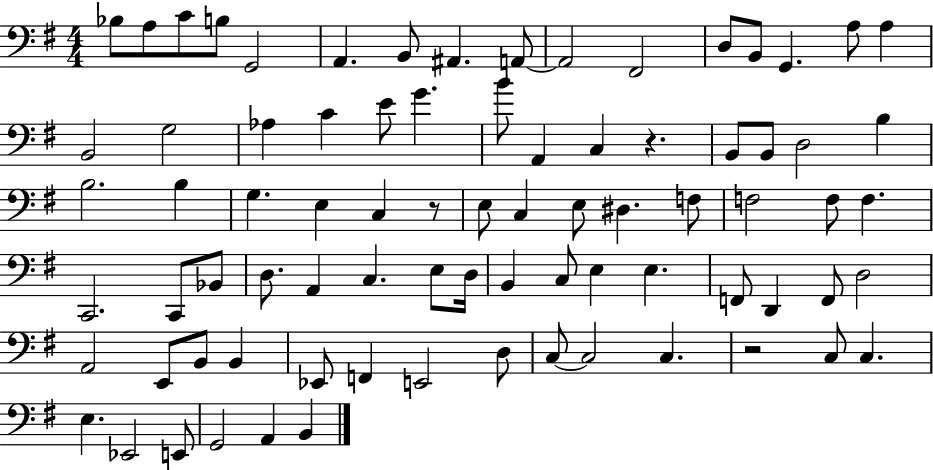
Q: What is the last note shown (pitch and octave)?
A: B2